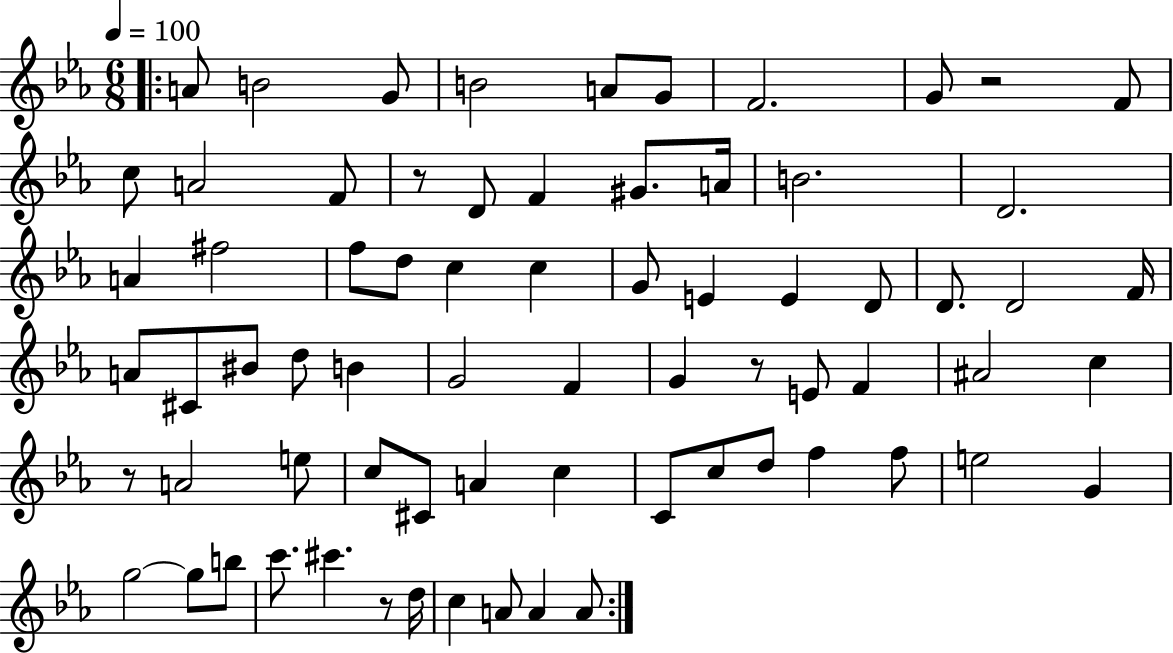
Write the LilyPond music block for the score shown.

{
  \clef treble
  \numericTimeSignature
  \time 6/8
  \key ees \major
  \tempo 4 = 100
  \repeat volta 2 { \bar ".|:" a'8 b'2 g'8 | b'2 a'8 g'8 | f'2. | g'8 r2 f'8 | \break c''8 a'2 f'8 | r8 d'8 f'4 gis'8. a'16 | b'2. | d'2. | \break a'4 fis''2 | f''8 d''8 c''4 c''4 | g'8 e'4 e'4 d'8 | d'8. d'2 f'16 | \break a'8 cis'8 bis'8 d''8 b'4 | g'2 f'4 | g'4 r8 e'8 f'4 | ais'2 c''4 | \break r8 a'2 e''8 | c''8 cis'8 a'4 c''4 | c'8 c''8 d''8 f''4 f''8 | e''2 g'4 | \break g''2~ g''8 b''8 | c'''8. cis'''4. r8 d''16 | c''4 a'8 a'4 a'8 | }
}